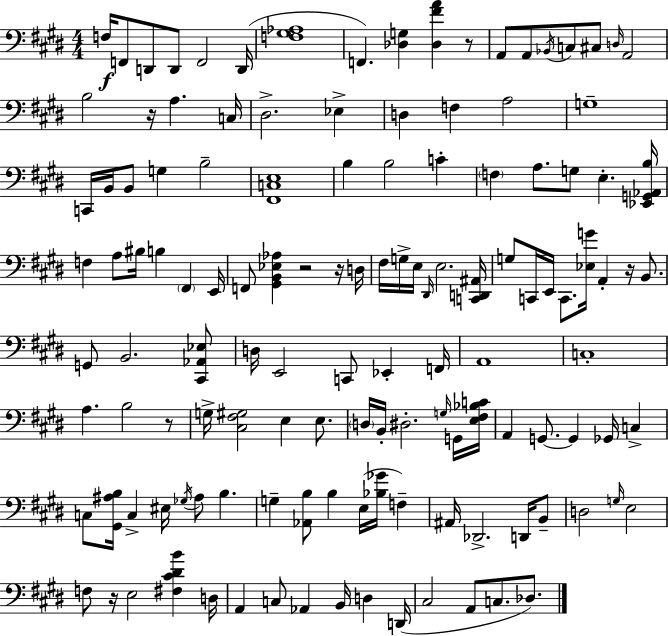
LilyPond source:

{
  \clef bass
  \numericTimeSignature
  \time 4/4
  \key e \major
  f16\f f,8 d,8 d,8 f,2 d,16( | <f gis aes>1 | f,4.) <des g>4 <des fis' a'>4 r8 | a,8 a,8 \acciaccatura { bes,16 } c8 cis8 \grace { d16 } a,2 | \break b2 r16 a4. c16 | dis2.-> ees4-> | d4 f4 a2 | g1-- | \break c,16 b,16 b,8 g4 b2-- | <fis, c e>1 | b4 b2 c'4-. | \parenthesize f4 a8. g8 e4.-. <ees, g, aes, b>16 | \break f4 a8 bis16 b4 \parenthesize fis,4 e,16 | f,8 <gis, b, ees aes>4 r2 r16 d16 | fis16 g16-> e16 \grace { dis,16 } e2. <c, d, ais,>16 | g8 c,16 e,16 c,8. <ees g'>16 a,4-. r16 b,8. | \break g,8 b,2. <cis, aes, ees>8 | d16 e,2 c,8 ees,4-. f,16 | a,1 | c1-. | \break a4. b2 r8 | g16-> <cis fis gis>2 e4 e8. | \parenthesize d16 b,16-. dis2.-. \grace { g16 } g,16 <e fis bes c'>16 | a,4 g,8.~ g,4 ges,16 c4-> | \break c8 <gis, ais b>16 c4-> eis16 \acciaccatura { ges16 } ais8 b4. | g4-- <aes, b>8 b4 e16( <bes ges'>16 f4--) | ais,16 des,2.-> d,16 b,8-- | d2 \grace { g16 } e2 | \break f8 r16 e2 <fis cis' dis' b'>4 d16 | a,4 c8 aes,4 b,16 d4 d,16( | cis2 a,8 c8. des8.) | \bar "|."
}